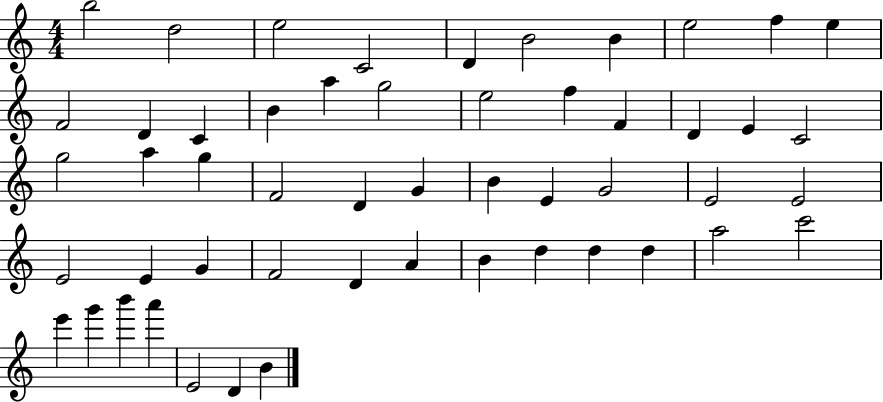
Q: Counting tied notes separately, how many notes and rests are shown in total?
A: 52